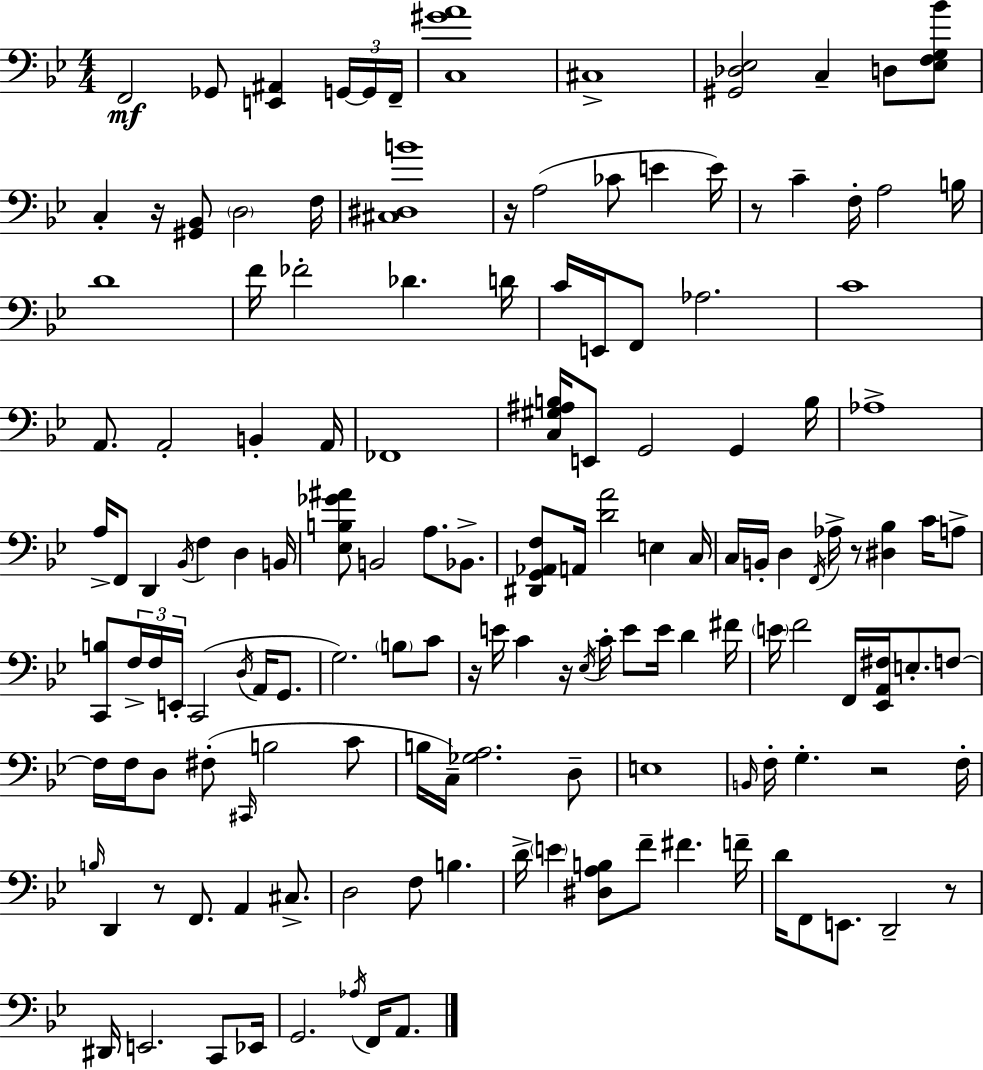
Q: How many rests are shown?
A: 9